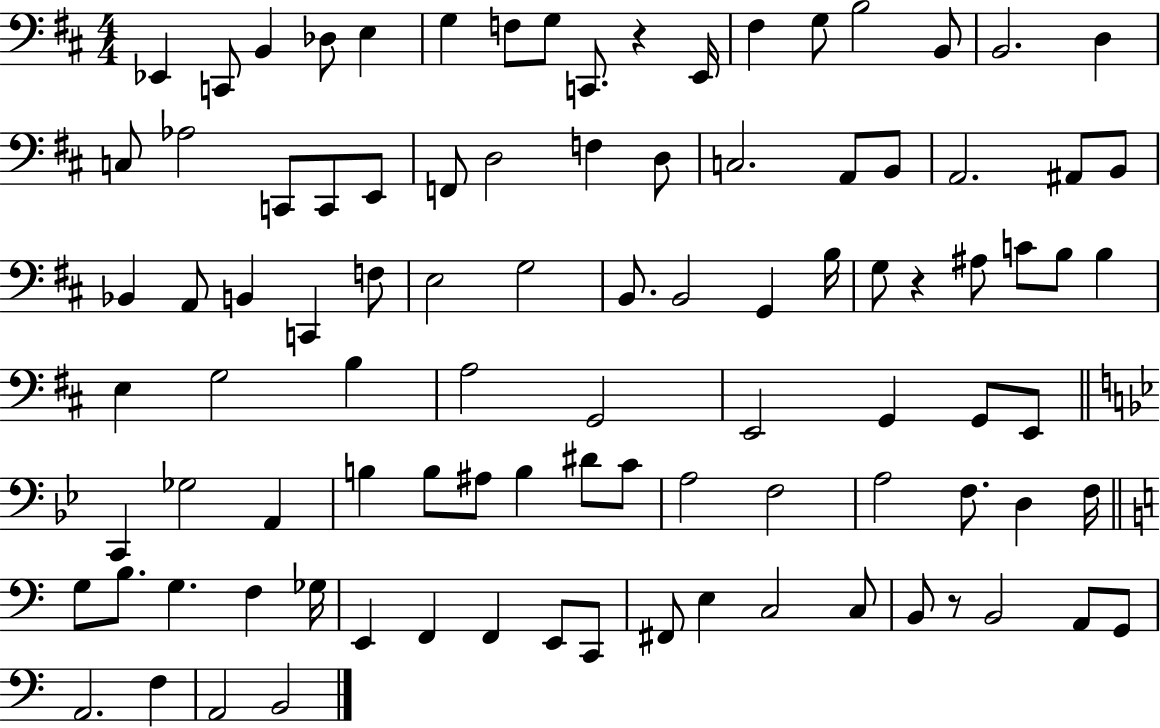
{
  \clef bass
  \numericTimeSignature
  \time 4/4
  \key d \major
  ees,4 c,8 b,4 des8 e4 | g4 f8 g8 c,8. r4 e,16 | fis4 g8 b2 b,8 | b,2. d4 | \break c8 aes2 c,8 c,8 e,8 | f,8 d2 f4 d8 | c2. a,8 b,8 | a,2. ais,8 b,8 | \break bes,4 a,8 b,4 c,4 f8 | e2 g2 | b,8. b,2 g,4 b16 | g8 r4 ais8 c'8 b8 b4 | \break e4 g2 b4 | a2 g,2 | e,2 g,4 g,8 e,8 | \bar "||" \break \key bes \major c,4 ges2 a,4 | b4 b8 ais8 b4 dis'8 c'8 | a2 f2 | a2 f8. d4 f16 | \break \bar "||" \break \key c \major g8 b8. g4. f4 ges16 | e,4 f,4 f,4 e,8 c,8 | fis,8 e4 c2 c8 | b,8 r8 b,2 a,8 g,8 | \break a,2. f4 | a,2 b,2 | \bar "|."
}